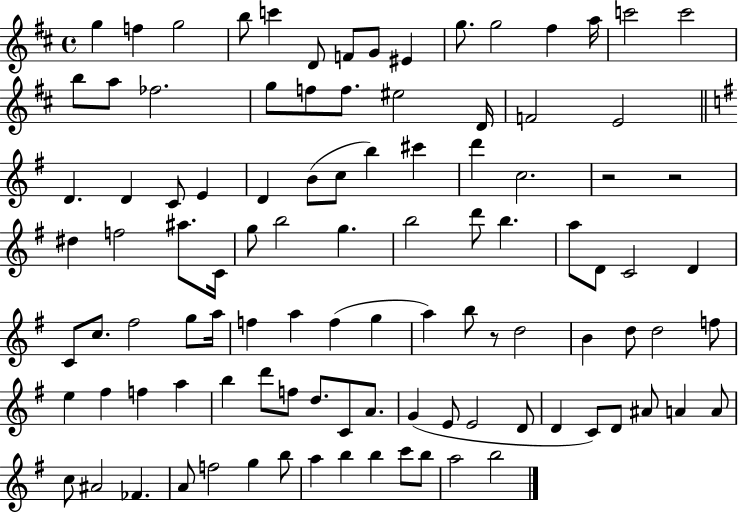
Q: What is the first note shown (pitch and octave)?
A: G5